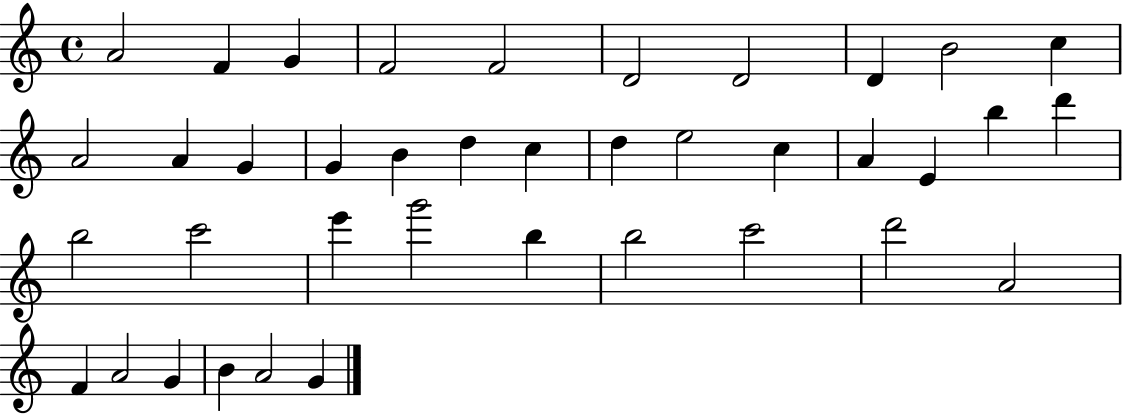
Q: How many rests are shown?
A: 0